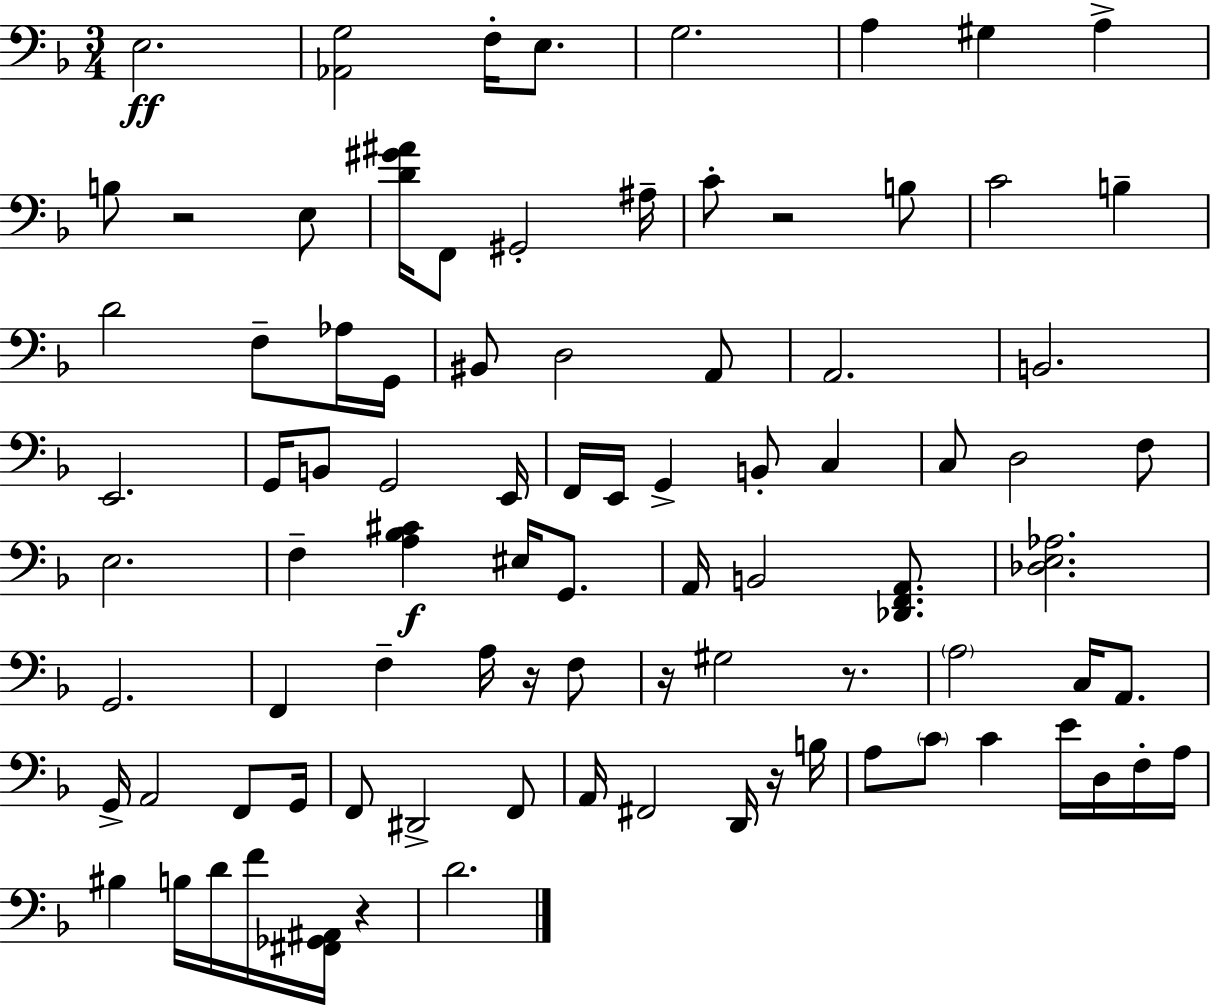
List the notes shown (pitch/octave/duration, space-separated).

E3/h. [Ab2,G3]/h F3/s E3/e. G3/h. A3/q G#3/q A3/q B3/e R/h E3/e [D4,G#4,A#4]/s F2/e G#2/h A#3/s C4/e R/h B3/e C4/h B3/q D4/h F3/e Ab3/s G2/s B#2/e D3/h A2/e A2/h. B2/h. E2/h. G2/s B2/e G2/h E2/s F2/s E2/s G2/q B2/e C3/q C3/e D3/h F3/e E3/h. F3/q [A3,Bb3,C#4]/q E#3/s G2/e. A2/s B2/h [Db2,F2,A2]/e. [Db3,E3,Ab3]/h. G2/h. F2/q F3/q A3/s R/s F3/e R/s G#3/h R/e. A3/h C3/s A2/e. G2/s A2/h F2/e G2/s F2/e D#2/h F2/e A2/s F#2/h D2/s R/s B3/s A3/e C4/e C4/q E4/s D3/s F3/s A3/s B#3/q B3/s D4/s F4/s [F#2,Gb2,A#2]/s R/q D4/h.